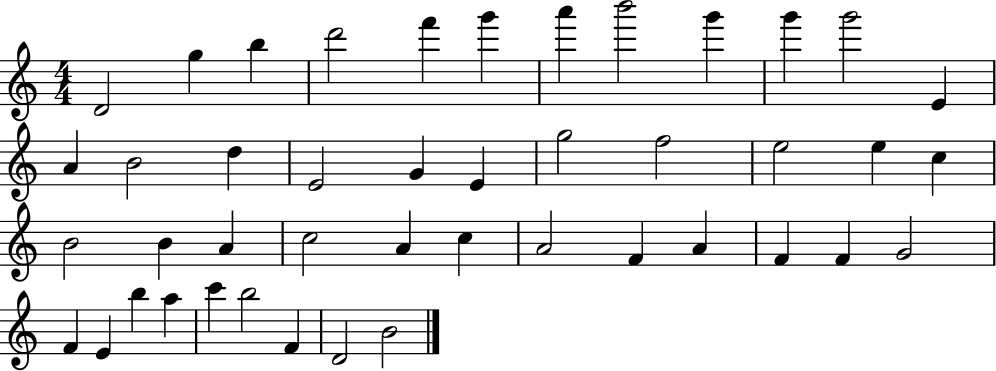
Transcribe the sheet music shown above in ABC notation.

X:1
T:
M:4/4
L:1/8
K:C
D4 g2 b2 | d'4 f'2 g'2 | a'2 b'4 g'2 | g'2 g'4 E2 |
A2 B4 d2 | E4 G2 E2 | g4 f4 | e4 e2 c2 |
B4 B2 A2 | c4 A2 c2 | A4 F2 A2 | F2 F2 G4 |
F2 E2 b2 a2 | c'2 b4 F2 | D4 B4 |]